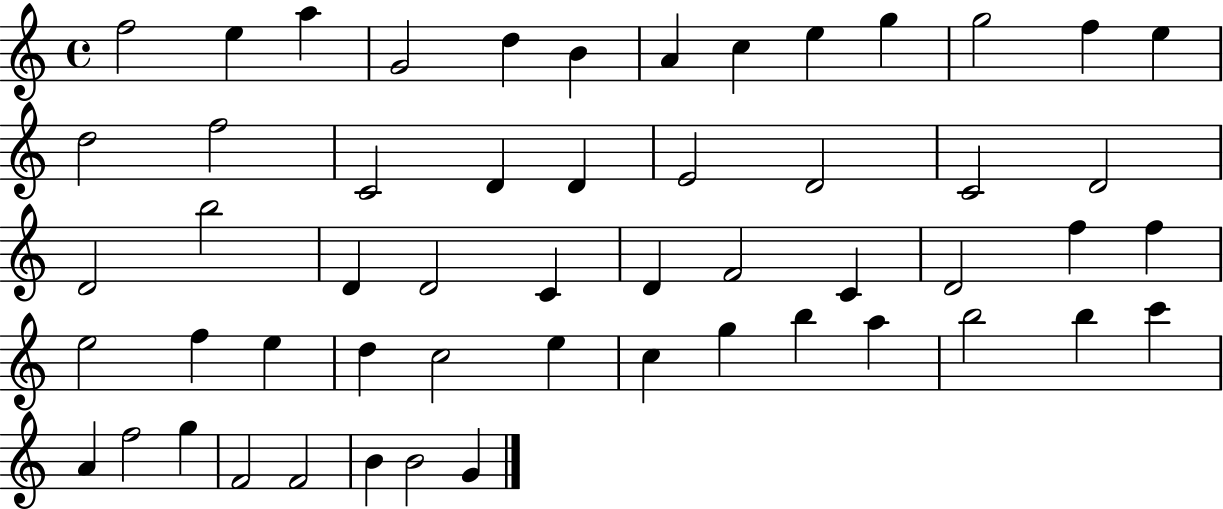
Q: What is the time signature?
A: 4/4